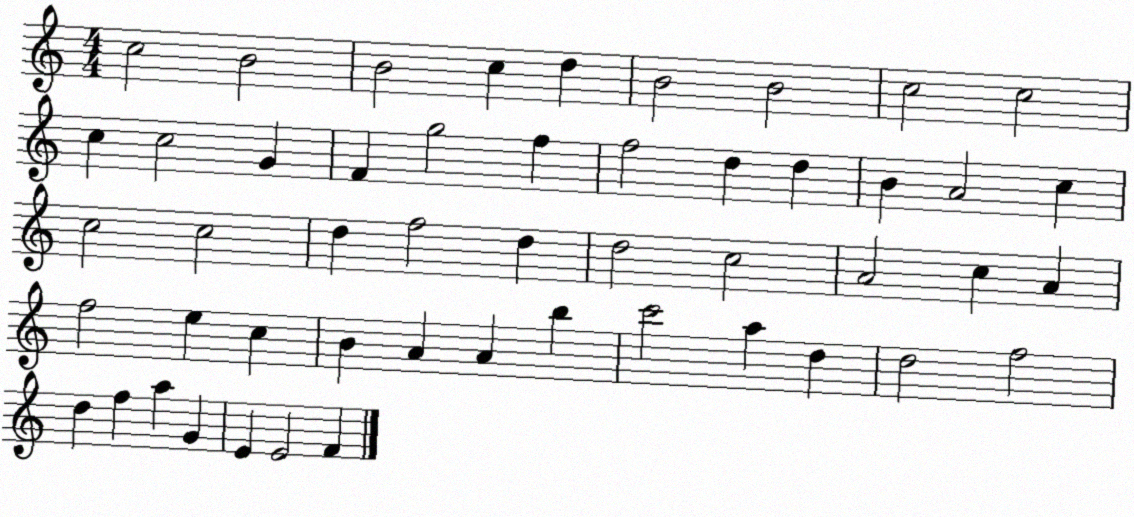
X:1
T:
M:4/4
L:1/8
K:C
c4 B4 | B4 c2 d2 | B4 B4 | c4 c4 |
c2 c4 G2 | F2 g4 f2 | f4 d2 d2 | B2 A4 c2 |
c4 c4 | d2 f4 d2 | d4 c4 | A4 c2 A2 |
f4 e2 c2 | B2 A2 A2 b2 | c'4 a2 d2 | d4 f4 |
d2 f2 a2 G2 | E2 E4 F2 |]